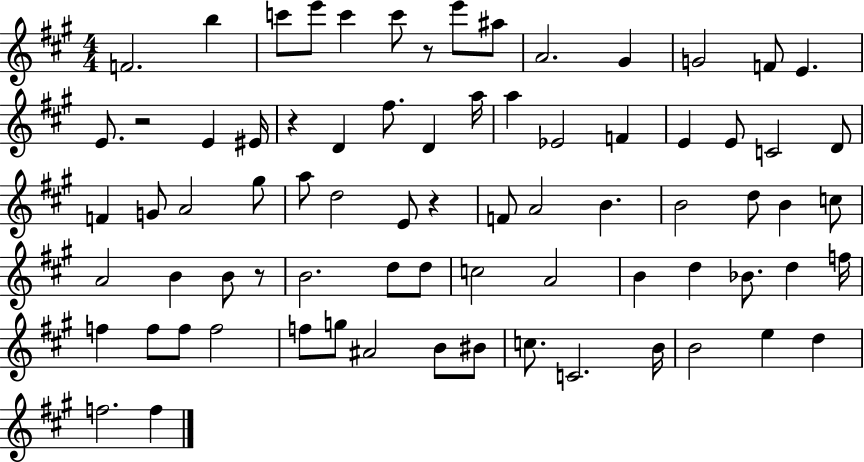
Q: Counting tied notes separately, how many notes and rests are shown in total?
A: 76